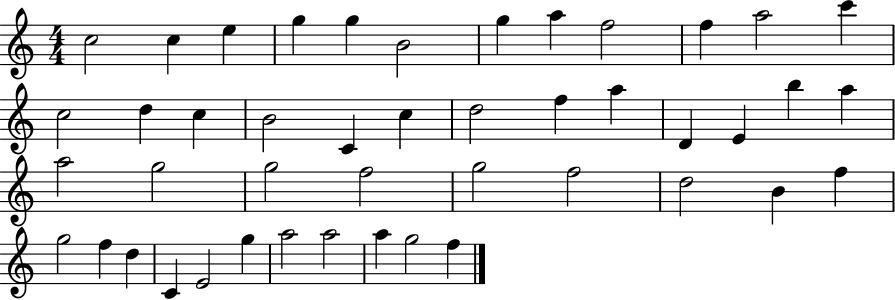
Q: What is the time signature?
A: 4/4